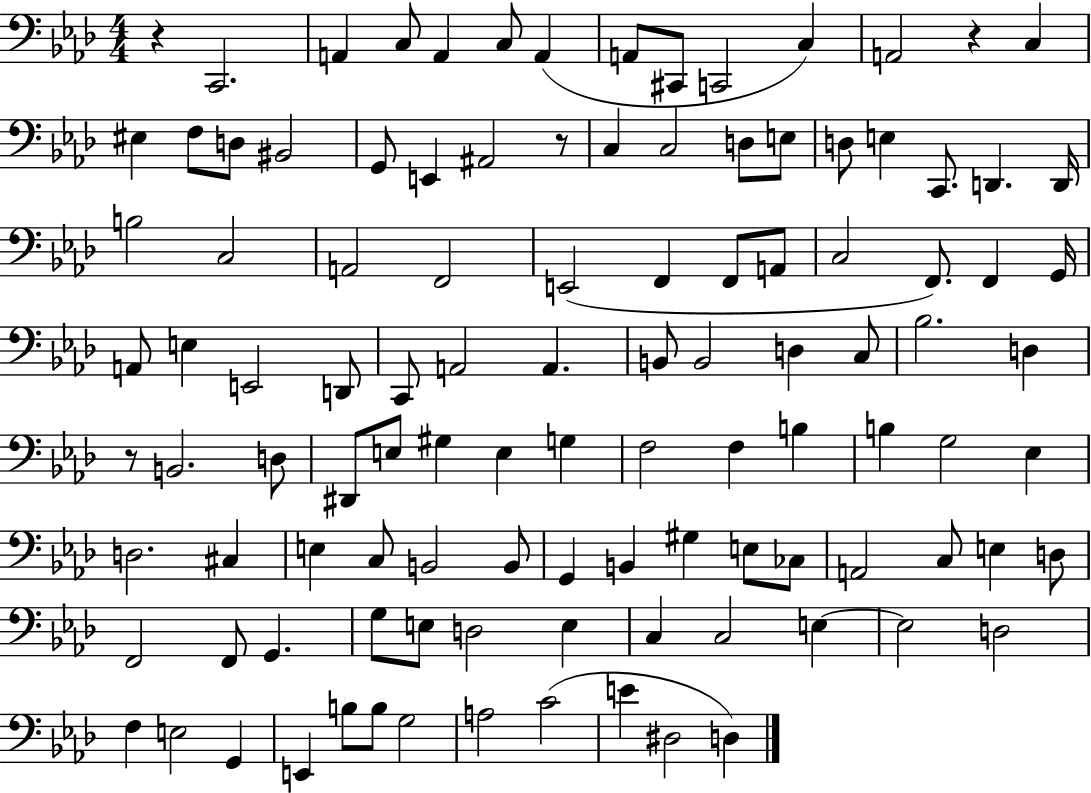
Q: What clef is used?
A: bass